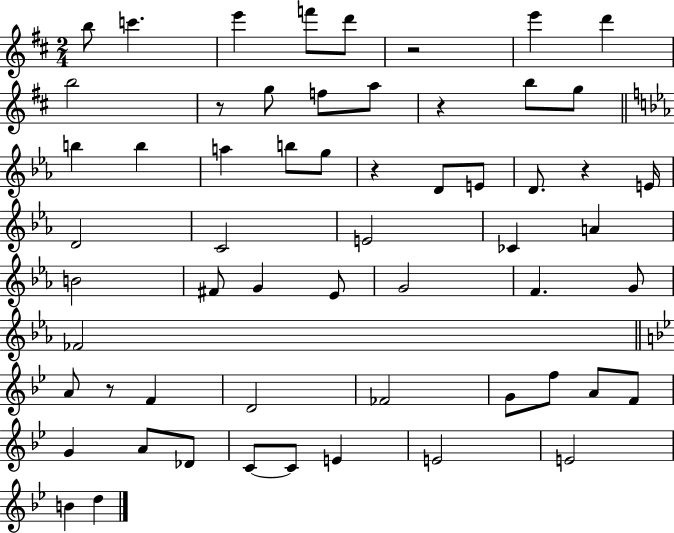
{
  \clef treble
  \numericTimeSignature
  \time 2/4
  \key d \major
  b''8 c'''4. | e'''4 f'''8 d'''8 | r2 | e'''4 d'''4 | \break b''2 | r8 g''8 f''8 a''8 | r4 b''8 g''8 | \bar "||" \break \key ees \major b''4 b''4 | a''4 b''8 g''8 | r4 d'8 e'8 | d'8. r4 e'16 | \break d'2 | c'2 | e'2 | ces'4 a'4 | \break b'2 | fis'8 g'4 ees'8 | g'2 | f'4. g'8 | \break fes'2 | \bar "||" \break \key bes \major a'8 r8 f'4 | d'2 | fes'2 | g'8 f''8 a'8 f'8 | \break g'4 a'8 des'8 | c'8~ c'8 e'4 | e'2 | e'2 | \break b'4 d''4 | \bar "|."
}